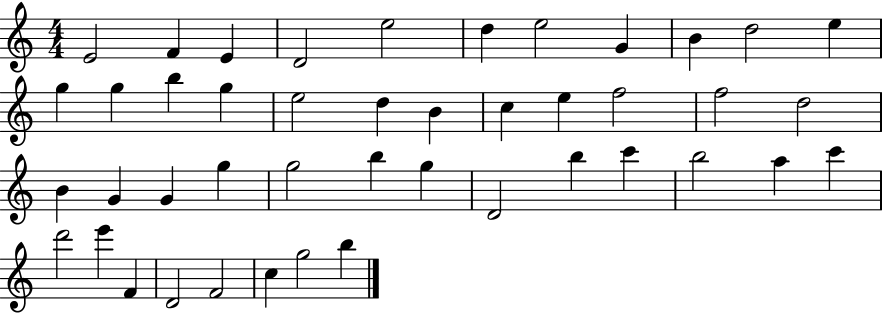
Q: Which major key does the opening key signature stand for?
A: C major